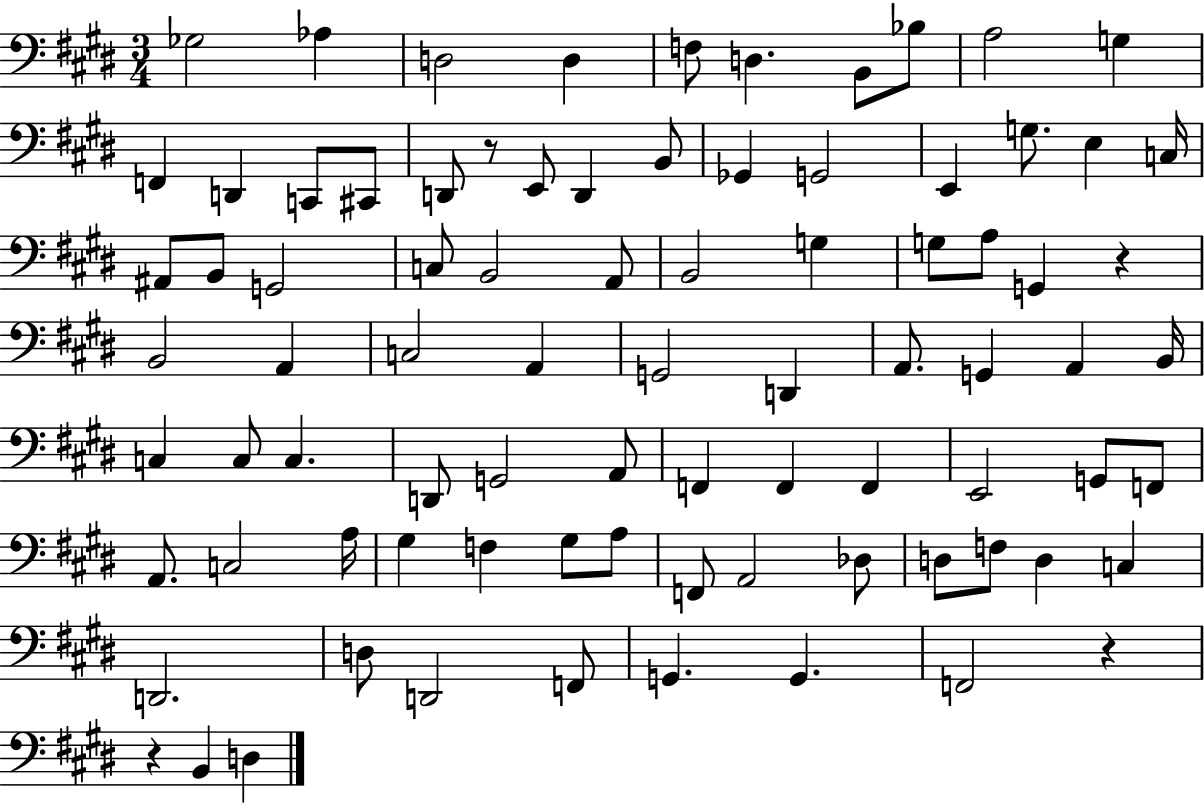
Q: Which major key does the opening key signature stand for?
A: E major